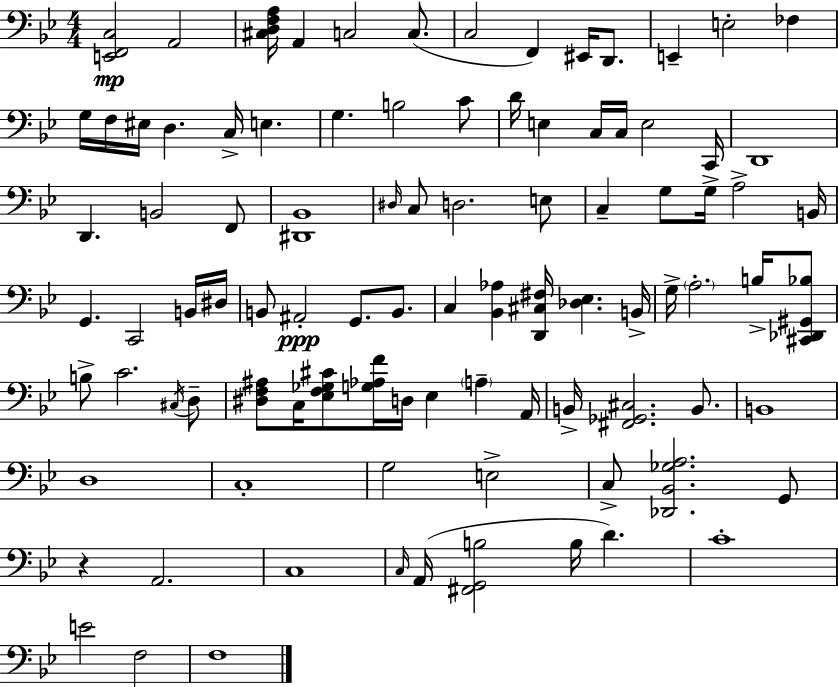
[E2,F2,C3]/h A2/h [C#3,D3,F3,A3]/s A2/q C3/h C3/e. C3/h F2/q E#2/s D2/e. E2/q E3/h Fb3/q G3/s F3/s E#3/s D3/q. C3/s E3/q. G3/q. B3/h C4/e D4/s E3/q C3/s C3/s E3/h C2/s D2/w D2/q. B2/h F2/e [D#2,Bb2]/w {D#3/s} C3/e D3/h. E3/e C3/q G3/e G3/s A3/h B2/s G2/q. C2/h B2/s D#3/s B2/e A#2/h G2/e. B2/e. C3/q [Bb2,Ab3]/q [D2,C#3,F#3]/s [Db3,Eb3]/q. B2/s G3/s A3/h. B3/s [C#2,Db2,G#2,Bb3]/e B3/e C4/h. {C#3/s} D3/e [D#3,F3,A#3]/e C3/s [Eb3,F3,Gb3,C#4]/e [G3,Ab3,F4]/s D3/s Eb3/q A3/q A2/s B2/s [F#2,Gb2,C#3]/h. B2/e. B2/w D3/w C3/w G3/h E3/h C3/e [Db2,Bb2,Gb3,A3]/h. G2/e R/q A2/h. C3/w {C3/s} A2/s [F#2,G2,B3]/h B3/s D4/q. C4/w E4/h F3/h F3/w